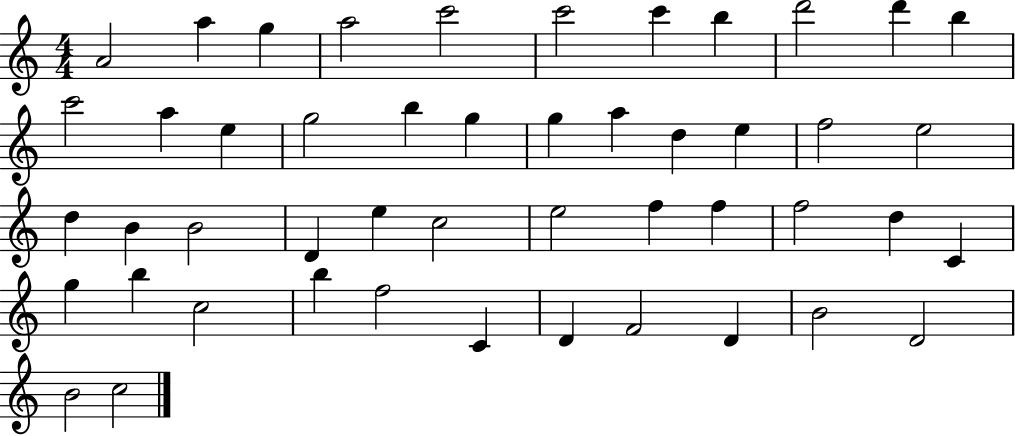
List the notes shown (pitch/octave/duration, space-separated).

A4/h A5/q G5/q A5/h C6/h C6/h C6/q B5/q D6/h D6/q B5/q C6/h A5/q E5/q G5/h B5/q G5/q G5/q A5/q D5/q E5/q F5/h E5/h D5/q B4/q B4/h D4/q E5/q C5/h E5/h F5/q F5/q F5/h D5/q C4/q G5/q B5/q C5/h B5/q F5/h C4/q D4/q F4/h D4/q B4/h D4/h B4/h C5/h